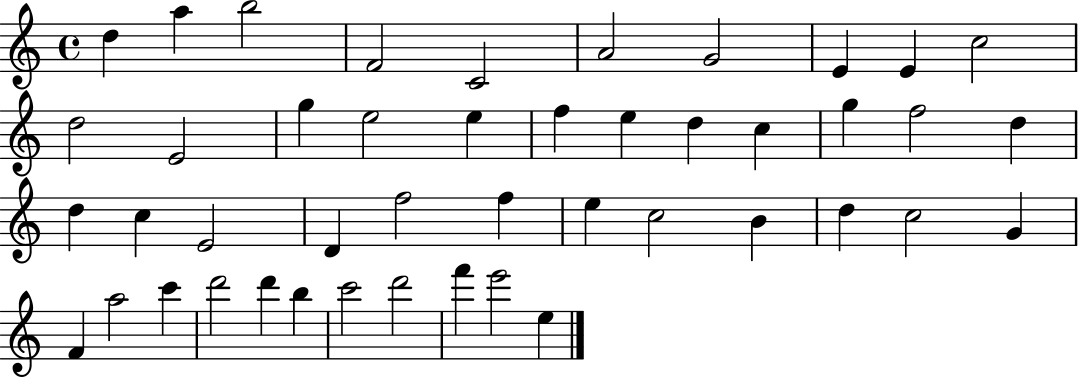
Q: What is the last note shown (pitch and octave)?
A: E5